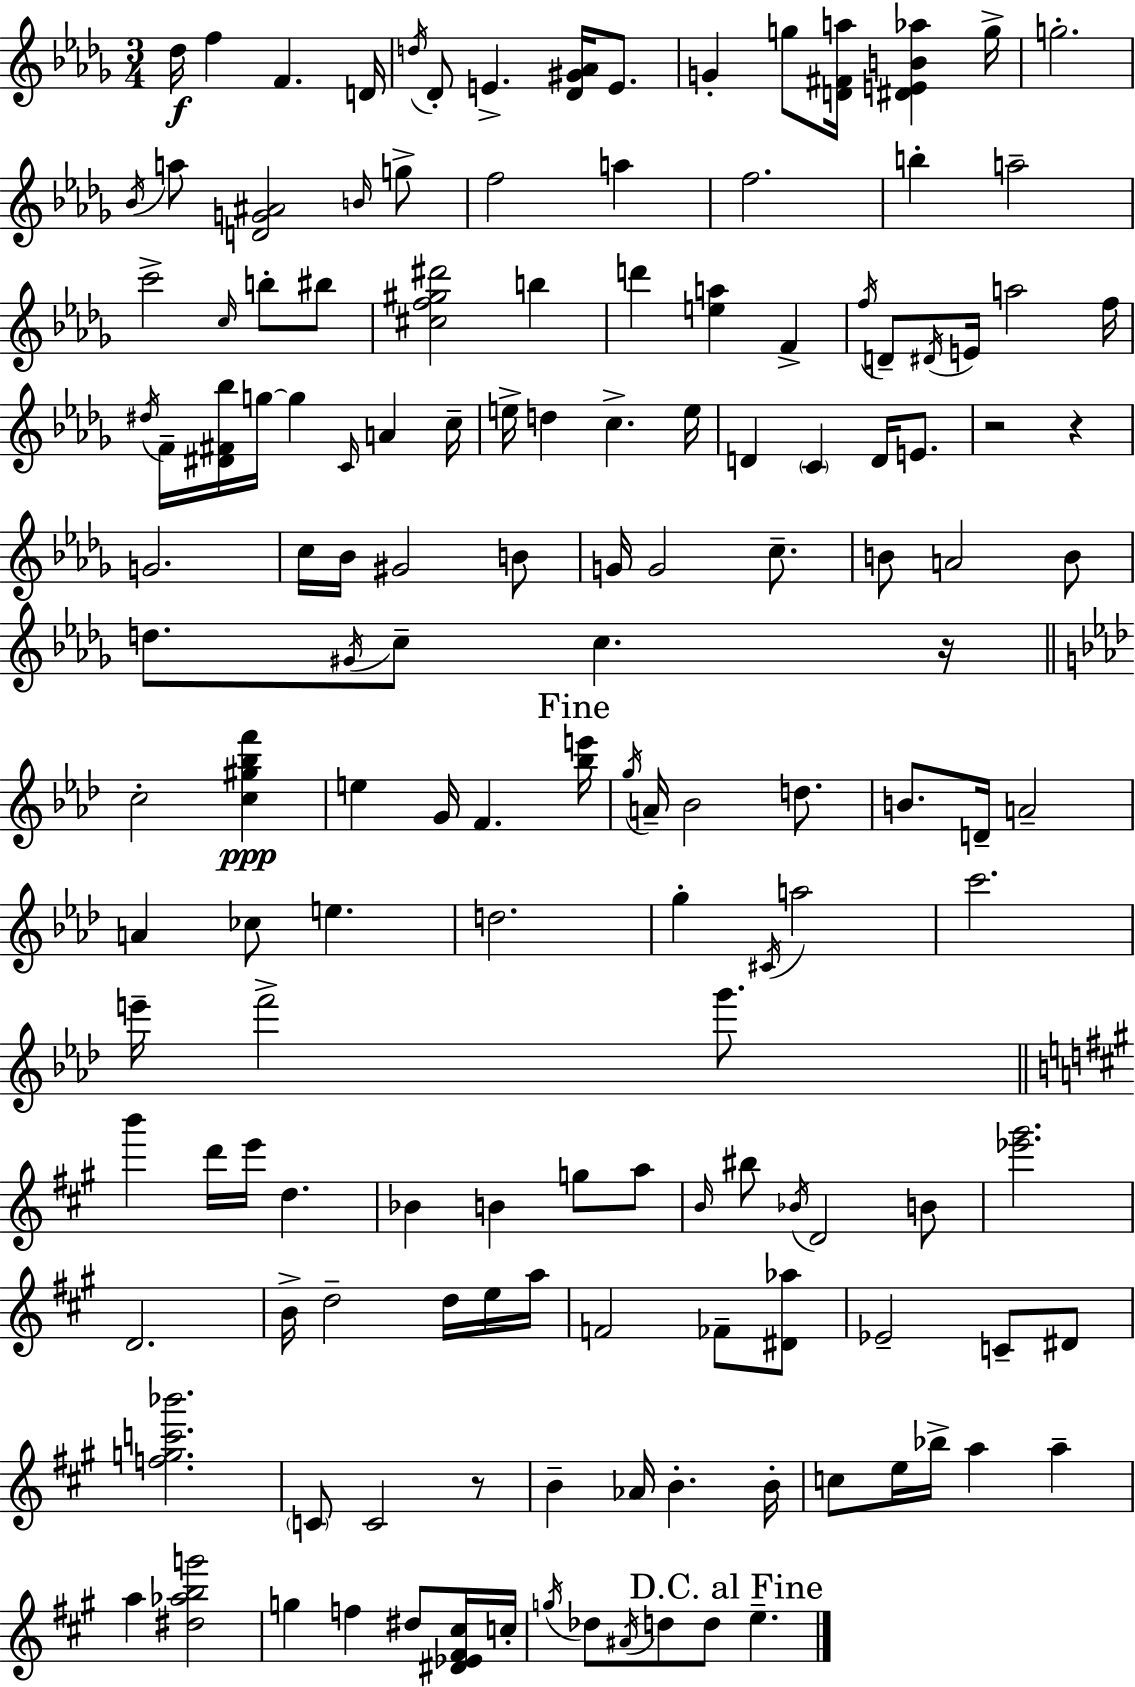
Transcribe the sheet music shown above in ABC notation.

X:1
T:
M:3/4
L:1/8
K:Bbm
!f!d/2 f2 F3 =D/2 | {/=d/2} ._D !accent!=E3 [_D^GA]/2 =E3/2 | .=G2 =g [=D^F=a]/2 [^D=E=B_a]2 !accent!=g/2 | .=g6 |
{/B/2} =a [=D=G^A]4 {=B/2} !accent!=g | f4 =a2 | f6 | .=b2 !tenuto!=a4 |
!accent!c'4 {c/2} .=b ^b | [^cf^g^d']4 =b2 | =d'2 [=e=a]2 !accent!F2 | {/f/2} !tenuto!=D {/^D/2} =E/2 =a4 f/2 |
{/^d/2} !tenuto!F/2 [^D^Fb]/2 =g/2- =g2 {C/2} =A2 !tenuto!c/2 | !accent!=e/2 =d2 !accent!c3 =e/2 | =D2 C2 =D/2 =E3/2 | z4 z2 |
=G6 | c/2 B/2 ^G4 =B | =G/2 =G4 !tenuto!c3/2 | =B =A4 =B |
=d3/2 {/^G/2} !tenuto!c c3 z/2 ||
K:Ab
.c4 !ppp![c^gbf']2 | =e2 G/2 F3 [b=e']/2 "^Fine"| {/g/2} !tenuto!=A/2 B4 =d3/2 | =B3/2 !tenuto!=D/2 !tenuto!=A4 |
=A2 _c =e3 | =d6 | .g2 {/^C/2} =a4 | c'6 |
!tenuto!=e'/2 !accent!f'4 g'3/2 ||
K:A
b'2 d'/2 e'/2 d3 | _B2 =B2 =g a | {B/2} ^b {/_B/2} D4 =B | [_e'g']6 |
D6 | !accent!B/2 !tenuto!d4 d/2 e/2 a/2 | =F4 !tenuto!_F [^D_a] | !tenuto!_E4 !tenuto!=C ^D |
[=f=g=c'_b']6 | =C =C4 z | !tenuto!B2 _A/2 .B3 .B/2 | =c e/2 !accent!_b/2 a2 !tenuto!a2 |
a2 [^d_ab=g']4 | =g2 =f2 ^d [^D_E^Fc]/2 .=c/2 | {/=g/2} _d {/^A/2} =d =d !tenuto!e3 "^D.C. al Fine"|]